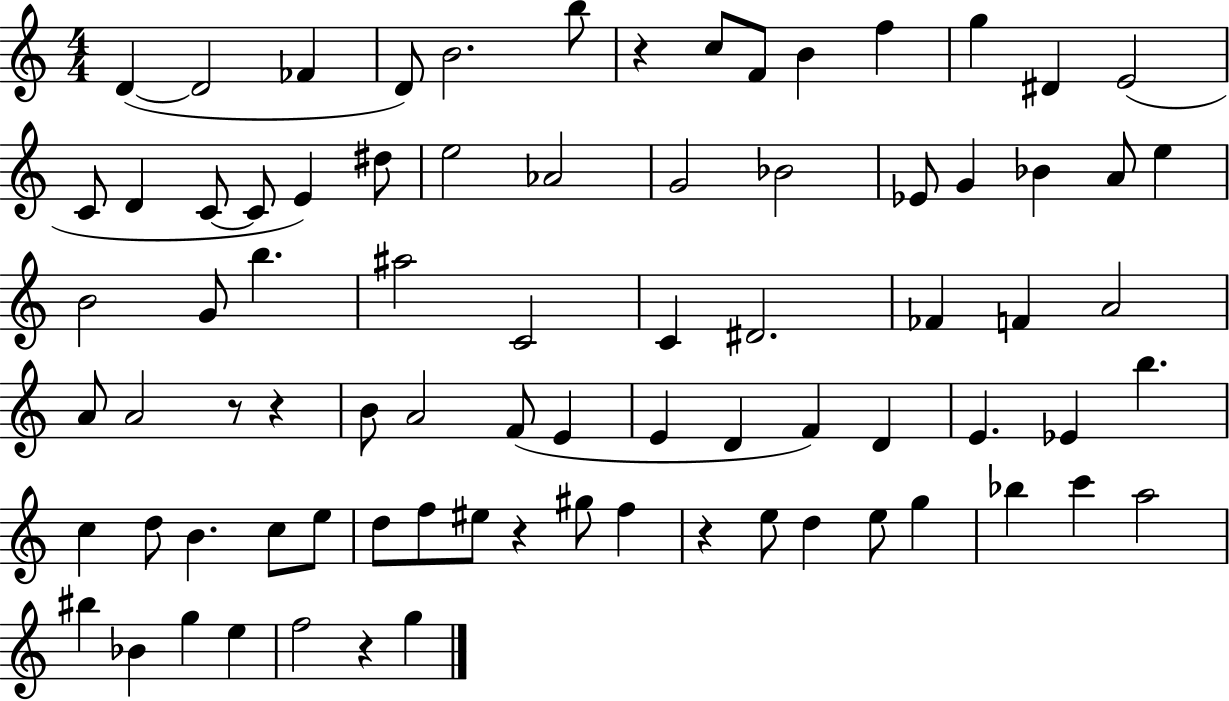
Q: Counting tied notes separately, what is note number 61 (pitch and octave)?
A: F5